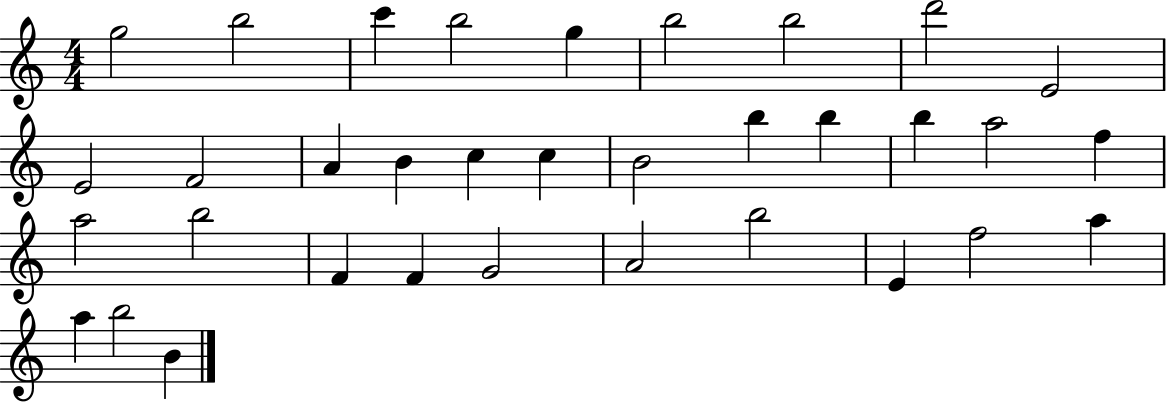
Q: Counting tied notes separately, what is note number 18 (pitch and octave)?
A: B5